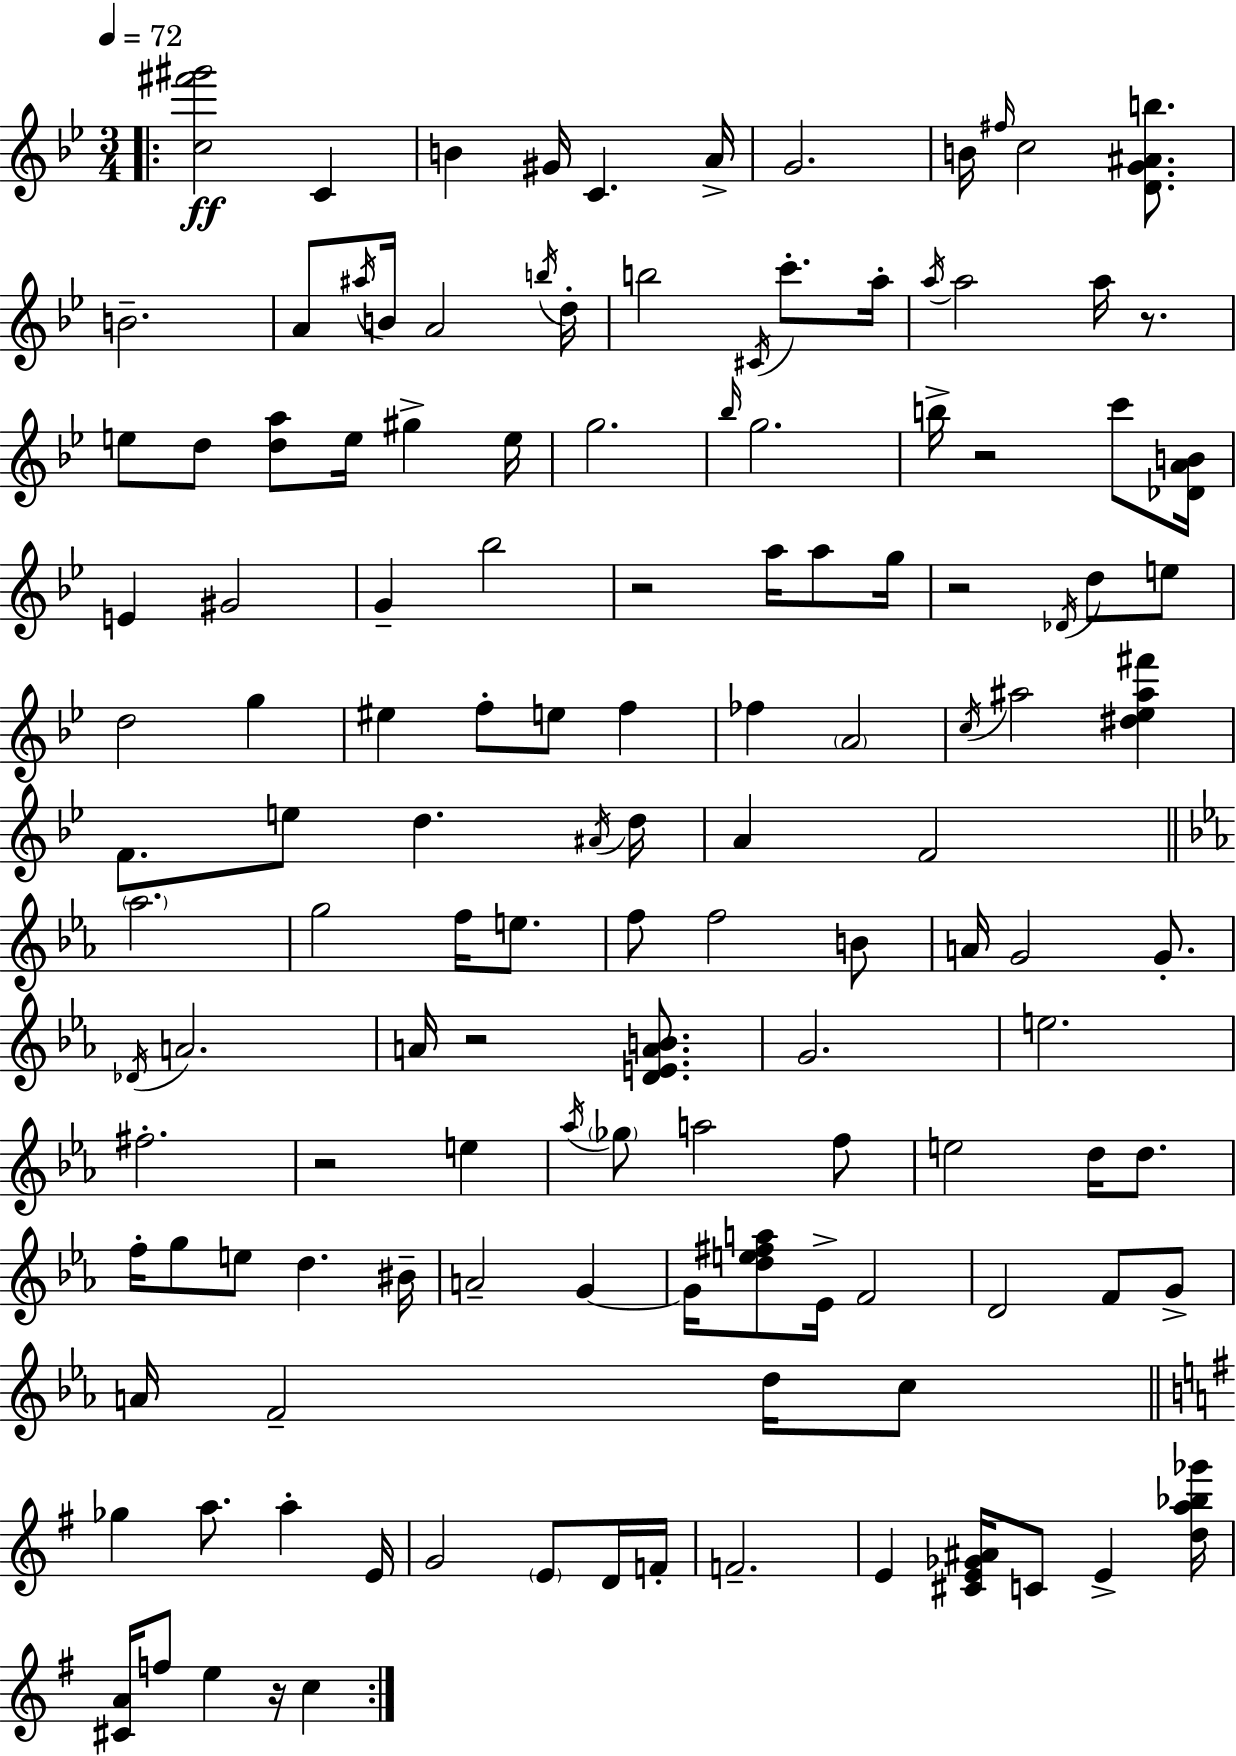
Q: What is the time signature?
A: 3/4